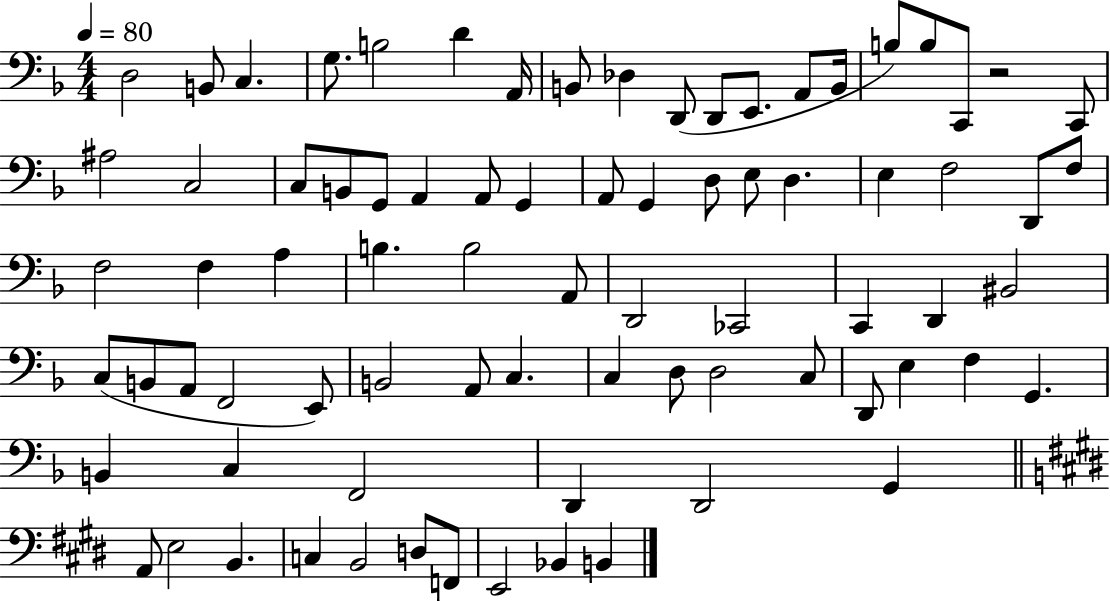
{
  \clef bass
  \numericTimeSignature
  \time 4/4
  \key f \major
  \tempo 4 = 80
  d2 b,8 c4. | g8. b2 d'4 a,16 | b,8 des4 d,8( d,8 e,8. a,8 b,16 | b8) b8 c,8 r2 c,8 | \break ais2 c2 | c8 b,8 g,8 a,4 a,8 g,4 | a,8 g,4 d8 e8 d4. | e4 f2 d,8 f8 | \break f2 f4 a4 | b4. b2 a,8 | d,2 ces,2 | c,4 d,4 bis,2 | \break c8( b,8 a,8 f,2 e,8) | b,2 a,8 c4. | c4 d8 d2 c8 | d,8 e4 f4 g,4. | \break b,4 c4 f,2 | d,4 d,2 g,4 | \bar "||" \break \key e \major a,8 e2 b,4. | c4 b,2 d8 f,8 | e,2 bes,4 b,4 | \bar "|."
}